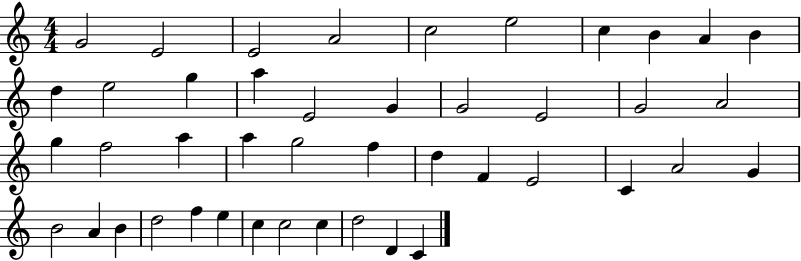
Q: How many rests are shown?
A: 0